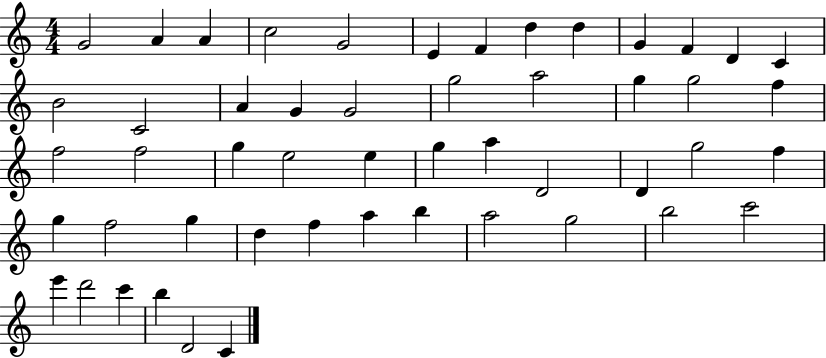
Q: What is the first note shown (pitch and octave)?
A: G4